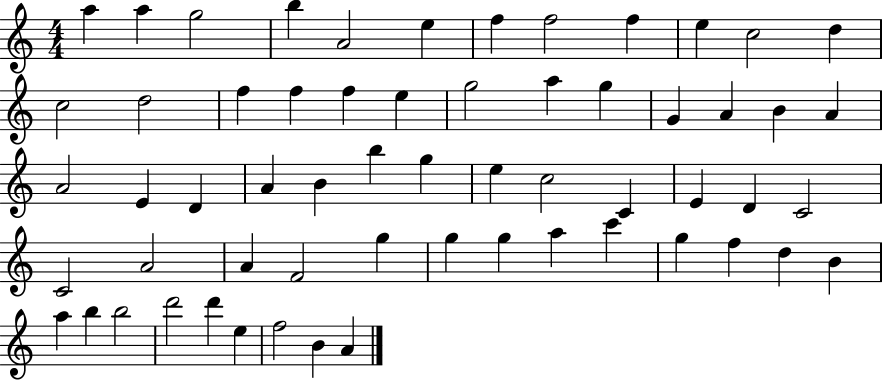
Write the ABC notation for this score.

X:1
T:
M:4/4
L:1/8
K:C
a2 a2 g4 | b2 A4 e2 | f2 f4 f2 | e2 c4 d2 |
c4 d4 | f2 f2 f2 e2 | g4 a2 g2 | G2 A2 B2 A2 |
A4 E2 D2 | A2 B2 b2 g2 | e2 c4 C2 | E2 D2 C4 |
C4 A4 | A2 F4 g2 | g2 g2 a2 c'2 | g2 f2 d2 B2 |
a2 b2 b4 | d'4 d'2 e2 | f4 B2 A2 |]